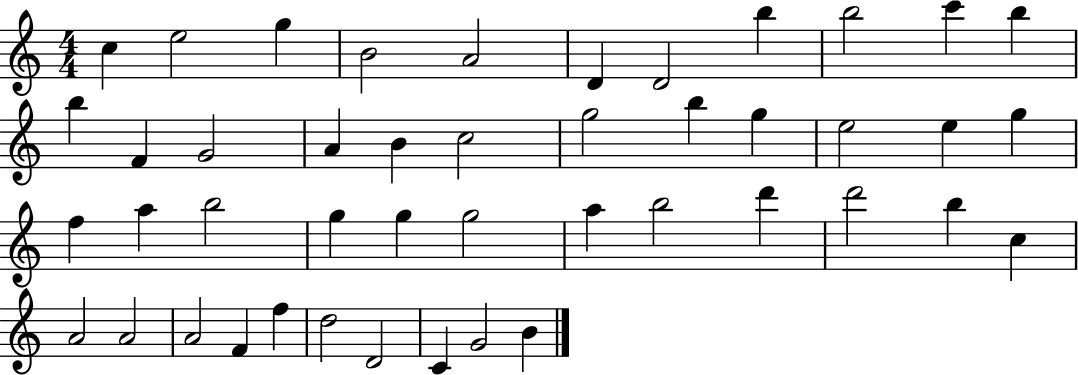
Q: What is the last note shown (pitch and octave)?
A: B4